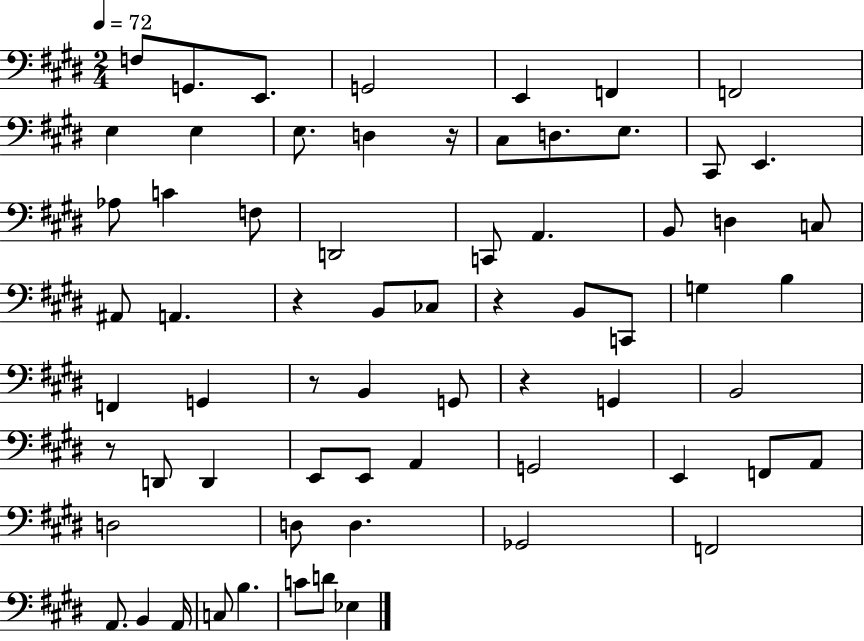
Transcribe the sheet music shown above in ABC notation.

X:1
T:
M:2/4
L:1/8
Q:1/4=72
K:E clef=bass
=F, =G,,3/2 E,,3/2 | =G,,4 | E,,2 =F,,2 | =F,,4 |
E,2 E,2 | E,3/2 =D,2 z/2 | C, =D,3/2 E,3/2 | C,, E,,3 |
_A, =C2 =F, | =D,,4 | =C,, A,,3 | B,, =D,2 =C, |
^A,, =A,,3 | z2 B,, _C, | z2 B,, =C,, | =G,2 B,2 |
=F,,2 =G,,2 | z B,,2 =G,, | z2 =G,,2 | B,,4 |
z =D,, =D,,2 | E,, E,, A,,2 | =G,,4 | E,,2 =F,, A,, |
=D,4 | =D, =D,3 | _G,,4 | =F,,4 |
A,,3/2 B,,2 A,,/2 | =C, B,3 | =C =D _E,2 |]